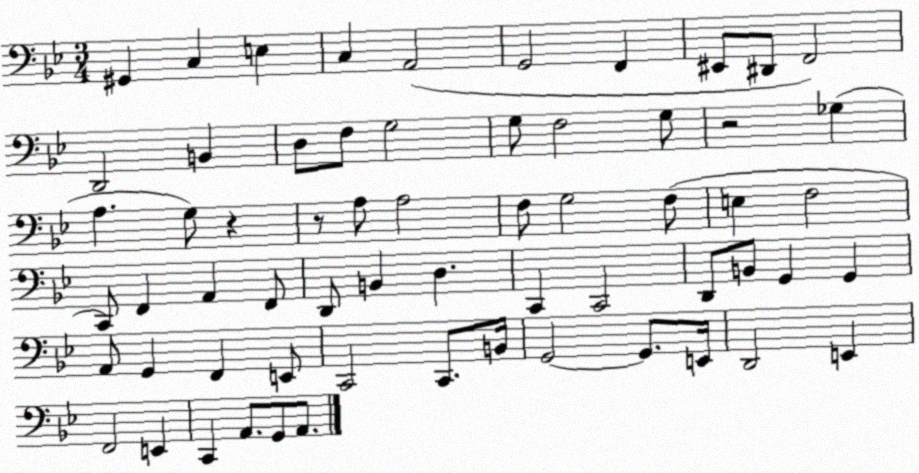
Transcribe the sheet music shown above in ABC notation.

X:1
T:
M:3/4
L:1/8
K:Bb clef=bass
^G,,2 C,2 =E,2 | C,2 (A,,4 | G,,4 F,,2 | ^E,, ^D,, F,,4) |
D,,4 =B,,2 | D, F, G,4 | G, F,4 G, | z4 (_G,2 |
A,3 G,) z2 | z A, A,4 | F, G,4 (F, | =E,2 F,4 |
C,,) F,,2 A,,2 F,, | D,, =B,,2 D,3 | C,,2 C,,4 | D,, =B,, G,,2 G,,2 |
A,, G,,2 F,,2 =E,, | C,,4 C,,3/2 =B,,/2 | G,,4- G,,3/2 =E,,/2 | D,,4 =E,,2 |
F,,4 =E,,2 | C,,2 A,,3/2 G,, A,,3/2 |]